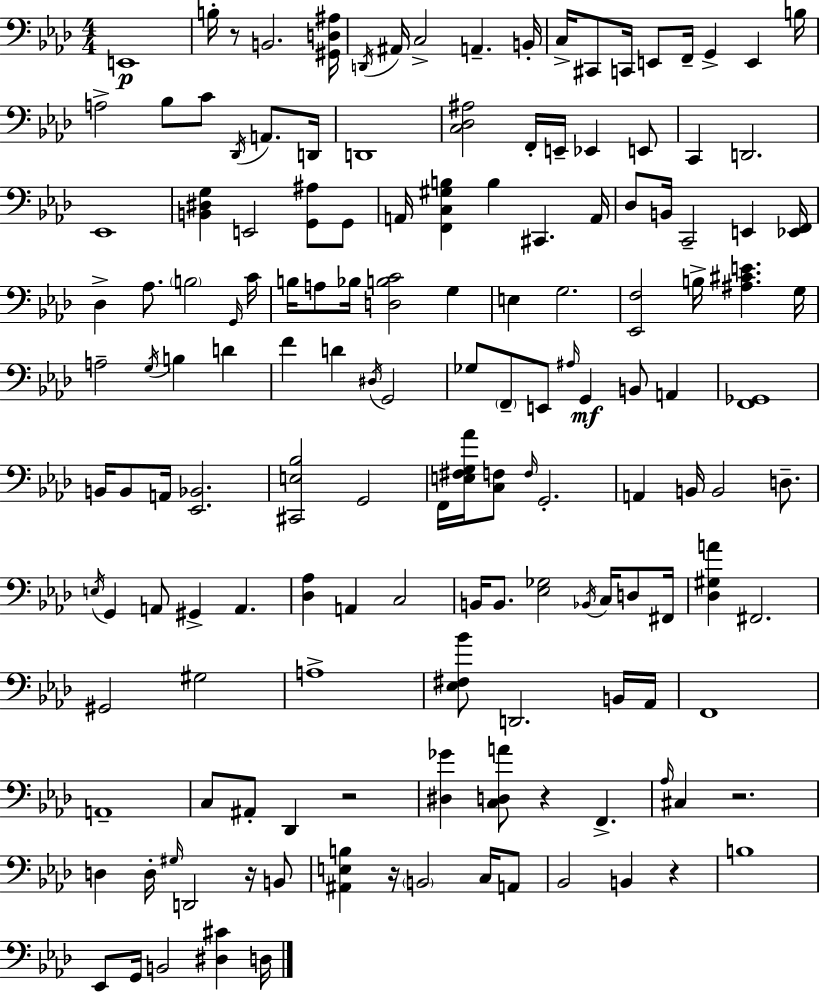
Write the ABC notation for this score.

X:1
T:
M:4/4
L:1/8
K:Ab clef=bass
!p!=E,,8 | .=B,/2 z =B,,6 [^G,,=D,^A,]/2 | {/=D,,/2} ^A,,/2 !accent!C,4 !tenuto!=A,,3 .=B,,/2 | !accent!C,/2 ^C,, =C,,/2 =E,, !tenuto!F,,/2 !accent!G,,2 =E,,2 =B,/2 |
!accent!=A,4 B, C {/D,,/2} =A,,3/2 =D,,/2 | =D,,8 | [C,D,^A,]4 .F,,/2 !tenuto!=E,,/2 _E,,2 =E,, | C,,2 =D,,6 |
E,,8 | [=B,,^D,G,]2 =E,,4 [G,,^A,] G,, | =A,,/2 [F,,C,^G,=B,]2 =B,2 ^C,,3 =A,,/2 | D, =B,,/2 !tenuto!C,,4 =E,,2 [_E,,F,,]/2 |
!accent!D,2 A,3/2 =B,4 {G,,/2} C/2 | =B,/2 =A, _B,/2 [=D,=B,C]4 G,2 | =E,2 G,6 | [E,,F,]4 !accent!=B,/2 [^A,^C=E]3 G,/2 |
!tenuto!=A,4 {/G,/2} =B,2 =D2 | F2 =D2 {/^D,/2} G,,4 | _G, !tenuto!F,, =E,, {^A,/2} !mf!=G,,2 =B,, =A,,2 | [F,,_G,,]8 |
=B,,/2 =B,, =A,,/2 [E,,_B,,]6 | [^C,,=E,B,]4 G,,4 | F,,/2 [=E,^F,G,A]/2 [C,=F,] {=F,/2} .G,,6 | =A,,2 =B,,/2 =B,,4 !tenuto!=D,3/2 |
{/=E,/2} G,,2 =A,, !accent!^G,,2 =A,,3 | [D,A,]2 =A,,2 C,4 | =B,,/2 =B,,3/2 [E,_G,]4 {/_B,,/2} C,/2 =D, ^F,,/2 | [D,^G,=A]2 ^F,,6 |
^G,,4 ^G,4 | !accent!=A,8 | [E,^F,B] =D,,6 =B,,/2 A,,/2 | F,,8 |
!tenuto!=A,,8 | C, .^A,, D,,2 z4 | [^D,_G]2 [C,=D,=A] z2 !accent!F,,3 | {A,/2} ^C,2 z6 |
=D,2 .=D,/2 {^G,/2} =D,,4 z/2 =B,, | [^A,,=E,=B,]2 z/2 =B,,4 C,/2 =A,, | B,,4 =B,,2 z2 | =B,8 |
E,, G,,/2 =B,,4 [^D,^C]2 =D,/2 |]